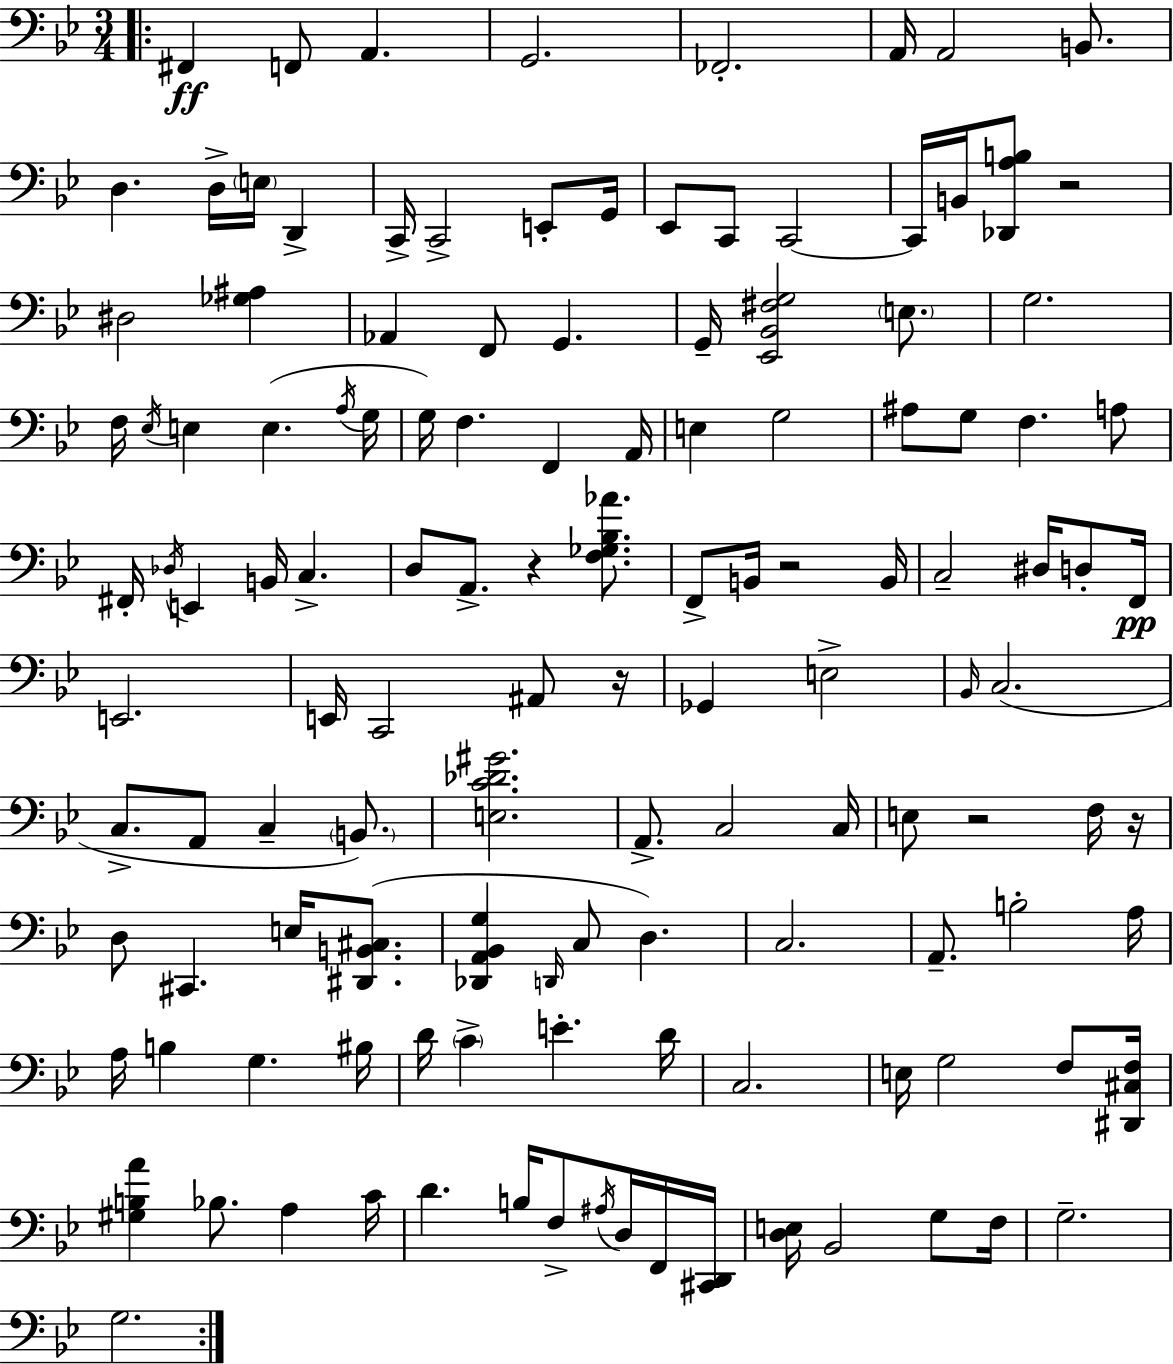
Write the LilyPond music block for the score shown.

{
  \clef bass
  \numericTimeSignature
  \time 3/4
  \key bes \major
  \repeat volta 2 { \bar ".|:" fis,4\ff f,8 a,4. | g,2. | fes,2.-. | a,16 a,2 b,8. | \break d4. d16-> \parenthesize e16 d,4-> | c,16-> c,2-> e,8-. g,16 | ees,8 c,8 c,2~ | c,16 b,16 <des, a b>8 r2 | \break dis2 <ges ais>4 | aes,4 f,8 g,4. | g,16-- <ees, bes, fis g>2 \parenthesize e8. | g2. | \break f16 \acciaccatura { ees16 } e4 e4.( \acciaccatura { a16 } g16 | g16) f4. f,4 a,16 | e4 g2 | ais8 g8 f4. a8 | \break fis,16-. \acciaccatura { des16 } e,4 b,16 c4.-> | d8 a,8.-> r4 <f ges bes aes'>8. | f,8-> b,16 r2 b,16 | c2-- dis16 d8-. f,16\pp | \break e,2. | e,16 c,2 ais,8 r16 | ges,4 e2-> | \grace { bes,16 }( c2. | \break c8.-> a,8 c4-- \parenthesize b,8.) | <e c' des' gis'>2. | a,8.-> c2 c16 | e8 r2 f16 r16 | \break d8 cis,4. e16 <dis, b, cis>8.( | <des, a, bes, g>4 \grace { d,16 } c8 d4.) | c2. | a,8.-- b2-. a16 | \break a16 b4 g4. bis16 | d'16 \parenthesize c'4-> e'4.-. d'16 | c2. | e16 g2 f8 <dis, cis f>16 | \break <gis b a'>4 bes8. a4 c'16 | d'4. b16 f8-> \acciaccatura { ais16 } d16 f,16 <cis, d,>16 | <d e>16 bes,2 g8 f16 | g2.-- | \break g2. | }
}